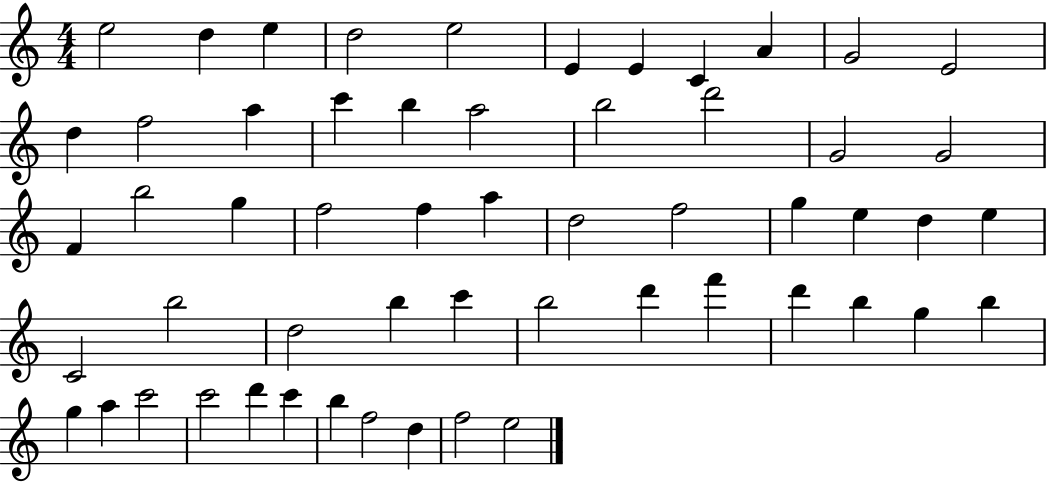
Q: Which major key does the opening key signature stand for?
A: C major